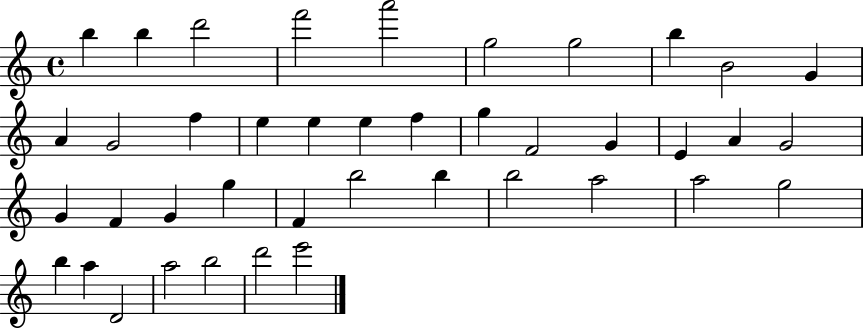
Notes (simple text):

B5/q B5/q D6/h F6/h A6/h G5/h G5/h B5/q B4/h G4/q A4/q G4/h F5/q E5/q E5/q E5/q F5/q G5/q F4/h G4/q E4/q A4/q G4/h G4/q F4/q G4/q G5/q F4/q B5/h B5/q B5/h A5/h A5/h G5/h B5/q A5/q D4/h A5/h B5/h D6/h E6/h